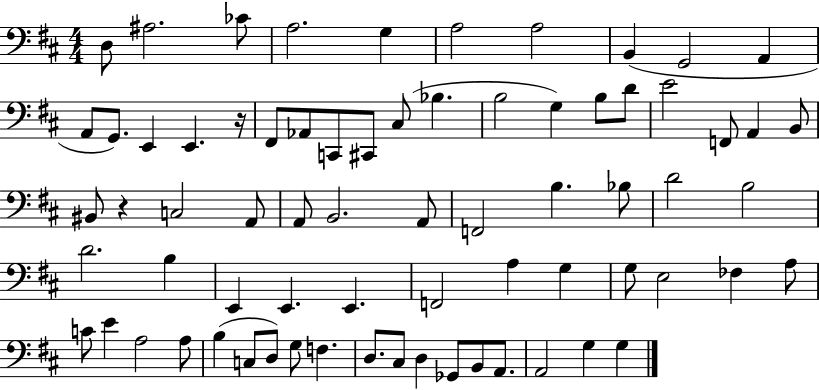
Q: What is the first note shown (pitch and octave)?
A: D3